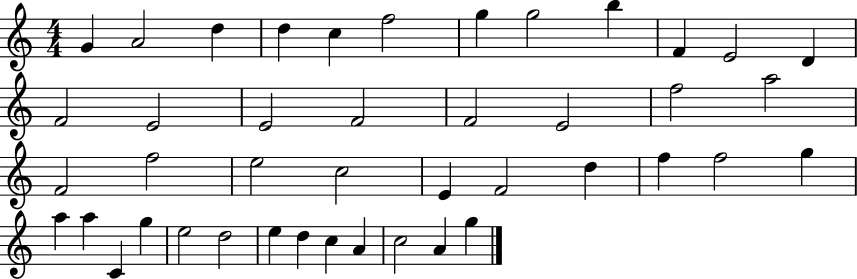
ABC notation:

X:1
T:
M:4/4
L:1/8
K:C
G2 A4 d2 | d2 c2 f4 | g2 g4 b2 | F2 E4 D2 |
F4 E4 | E4 F4 | F4 E4 | f4 a4 |
F4 f4 | e4 c4 | E2 F4 d2 | f2 f4 g2 |
a2 a2 C2 g2 | e4 d4 | e2 d2 c2 A2 | c4 A2 g2 |]